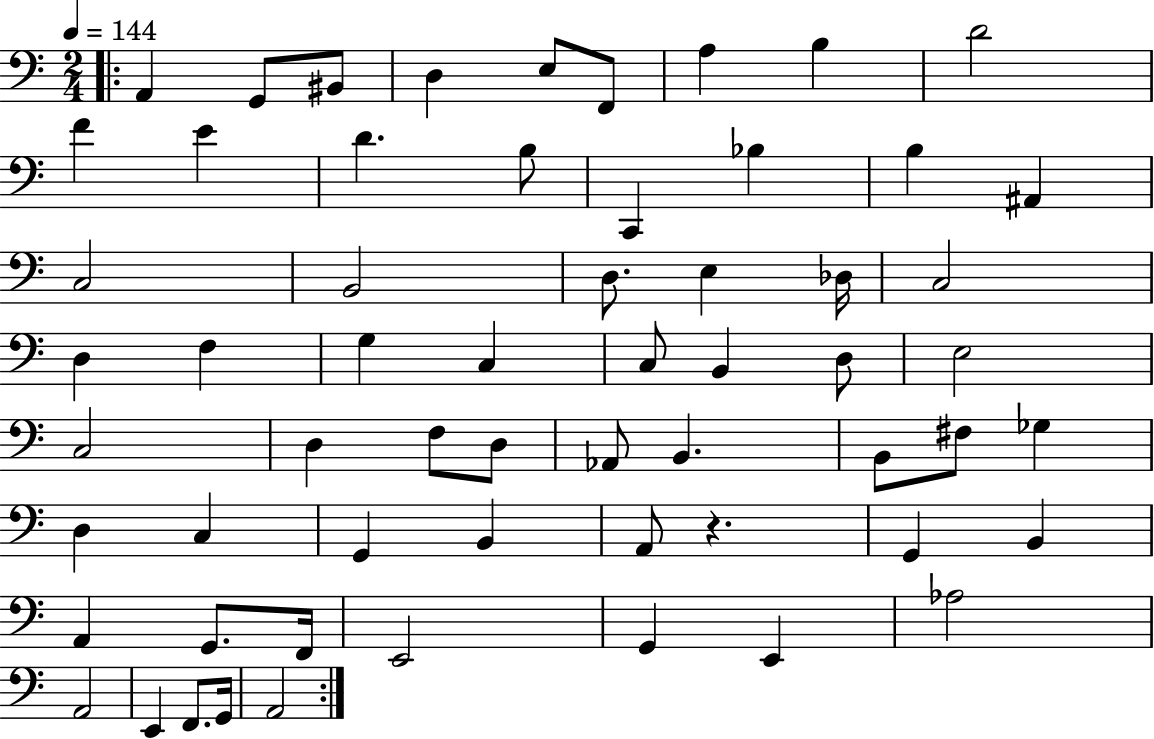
A2/q G2/e B#2/e D3/q E3/e F2/e A3/q B3/q D4/h F4/q E4/q D4/q. B3/e C2/q Bb3/q B3/q A#2/q C3/h B2/h D3/e. E3/q Db3/s C3/h D3/q F3/q G3/q C3/q C3/e B2/q D3/e E3/h C3/h D3/q F3/e D3/e Ab2/e B2/q. B2/e F#3/e Gb3/q D3/q C3/q G2/q B2/q A2/e R/q. G2/q B2/q A2/q G2/e. F2/s E2/h G2/q E2/q Ab3/h A2/h E2/q F2/e. G2/s A2/h